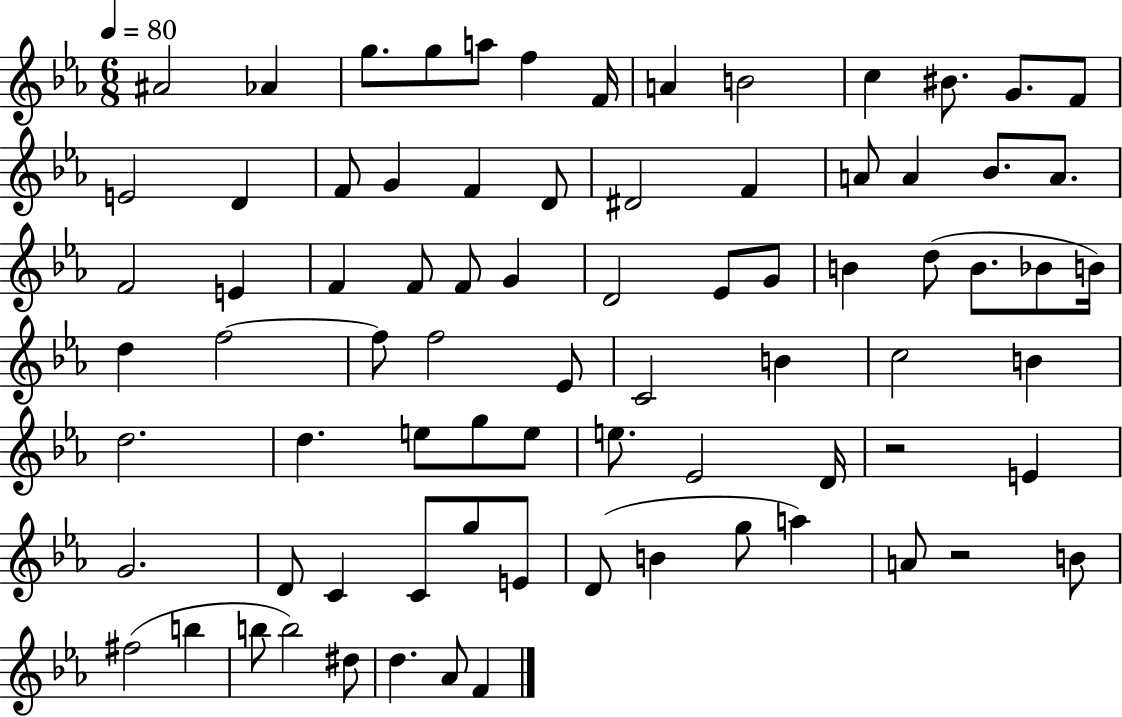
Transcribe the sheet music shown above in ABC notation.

X:1
T:
M:6/8
L:1/8
Q:1/4=80
K:Eb
^A4 _A2 | g3/2 g =a f2 F/2 | =A2 =B4 | c2 ^B3/2 G3/2 F |
=E4 D2 | F G2 F2 D | ^D4 F2 | =A =A2 B3/2 =A3/2 |
F4 =E2 | F2 F F G2 | D4 E G | =B2 (d =B3/2 _B =B/2) |
d2 f4- | f f4 E | C4 =B2 | c4 =B2 |
d6 | d3 =e g =e | =e3/2 _E4 D/2 | z4 =E2 |
G6 | D C2 C g =E | (D =B2 g =a2) | =A z4 =B |
(^f4 =b2 | =b =b4) ^d | d3 A F2 |]